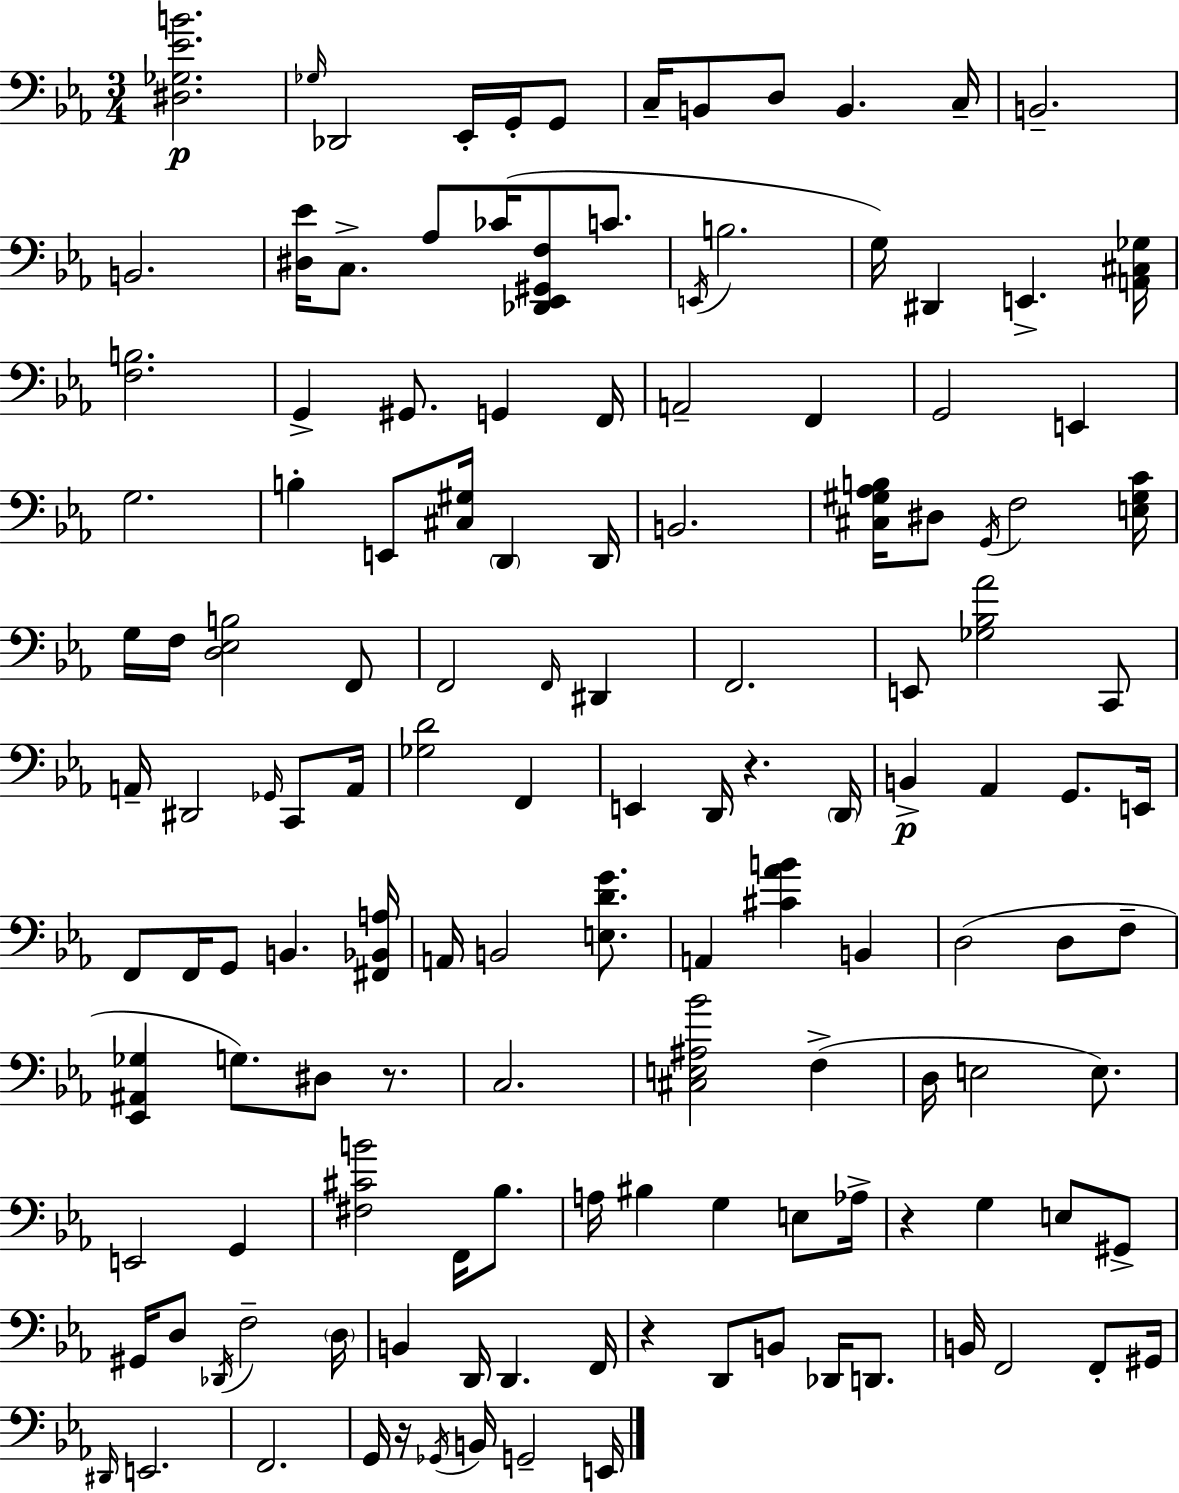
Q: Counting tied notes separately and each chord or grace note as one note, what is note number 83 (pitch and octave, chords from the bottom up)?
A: D3